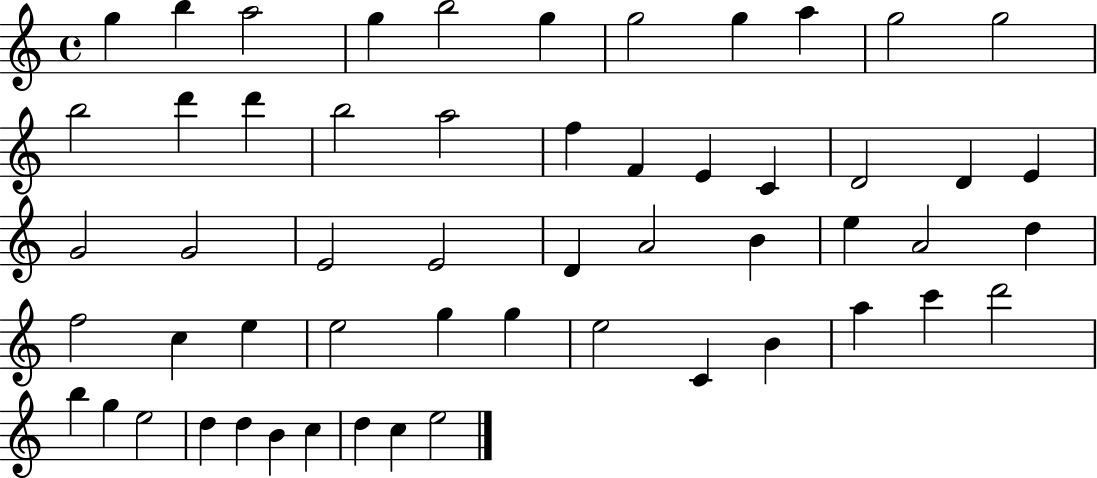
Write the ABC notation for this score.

X:1
T:
M:C
L:1/8
K:C
g2 b2 a4 | g2 b4 g2 | g4 g2 a2 | g4 g4 |
b4 d'2 d'2 | b4 a4 | f2 F2 E2 C2 | D4 D2 E2 |
G4 G4 | E4 E4 | D2 A4 B2 | e2 A4 d2 |
f4 c2 e2 | e4 g2 g2 | e4 C2 B2 | a2 c'2 d'4 |
b2 g2 e4 | d2 d2 B2 c2 | d2 c2 e4 |]